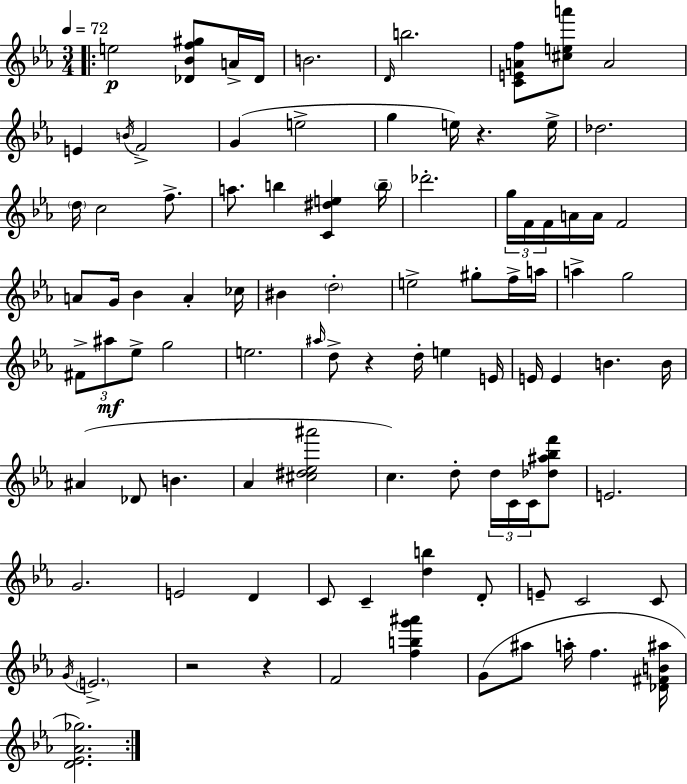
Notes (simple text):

E5/h [Db4,Bb4,F5,G#5]/e A4/s Db4/s B4/h. {D4/s} B5/h. [C4,E4,A4,F5]/e [C#5,E5,A6]/e A4/h E4/q {B4/s} F4/h G4/q E5/h G5/q E5/s R/q. E5/s Db5/h. D5/s C5/h F5/e. A5/e. B5/q [C4,D#5,E5]/q B5/s Db6/h. 3(G5/s F4/s F4/s) A4/s A4/s F4/h A4/e G4/s Bb4/q A4/q Cb5/s B#4/q D5/h E5/h G#5/e F5/s A5/s A5/q G5/h 3(F#4/e A#5/e Eb5/e) G5/h E5/h. {A#5/s} D5/e R/q D5/s E5/q E4/s E4/s E4/q B4/q. B4/s A#4/q Db4/e B4/q. Ab4/q [C#5,D#5,Eb5,A#6]/h C5/q. D5/e 3(D5/s C4/s C4/s) [Db5,A#5,Bb5,F6]/e E4/h. G4/h. E4/h D4/q C4/e C4/q [D5,B5]/q D4/e E4/e C4/h C4/e {G4/s} E4/h. R/h R/q F4/h [F5,B5,G6,A#6]/q G4/e A#5/e A5/s F5/q. [Db4,F#4,B4,A#5]/s [D4,Eb4,Ab4,Gb5]/h.